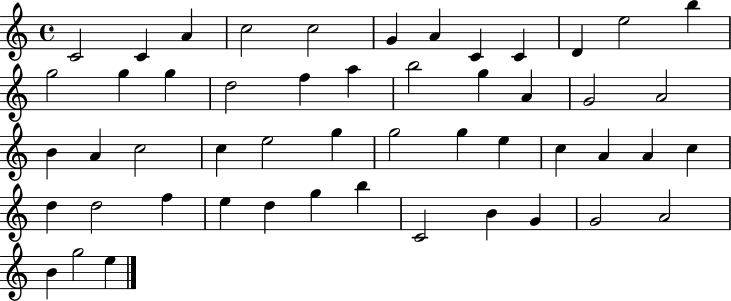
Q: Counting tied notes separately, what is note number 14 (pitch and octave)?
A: G5